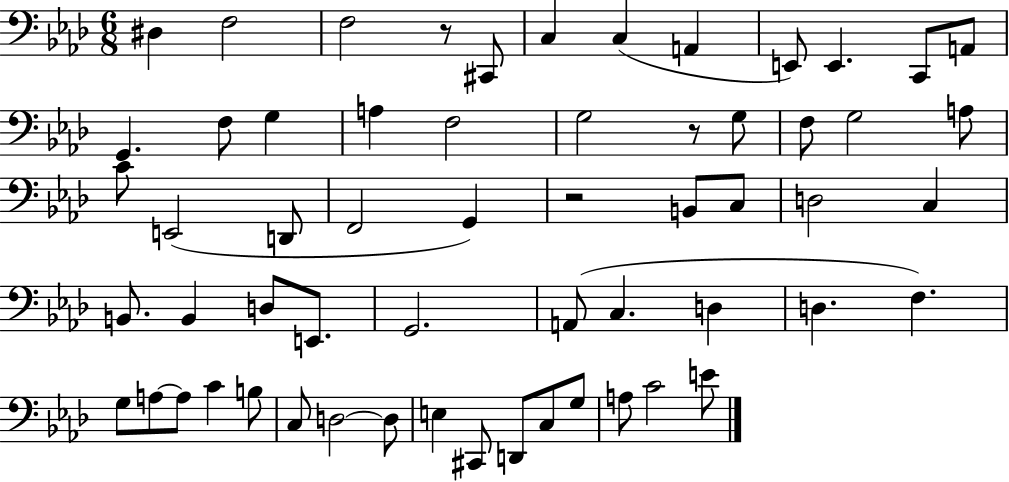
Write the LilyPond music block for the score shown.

{
  \clef bass
  \numericTimeSignature
  \time 6/8
  \key aes \major
  dis4 f2 | f2 r8 cis,8 | c4 c4( a,4 | e,8) e,4. c,8 a,8 | \break g,4. f8 g4 | a4 f2 | g2 r8 g8 | f8 g2 a8 | \break c'8 e,2( d,8 | f,2 g,4) | r2 b,8 c8 | d2 c4 | \break b,8. b,4 d8 e,8. | g,2. | a,8( c4. d4 | d4. f4.) | \break g8 a8~ a8 c'4 b8 | c8 d2~ d8 | e4 cis,8 d,8 c8 g8 | a8 c'2 e'8 | \break \bar "|."
}